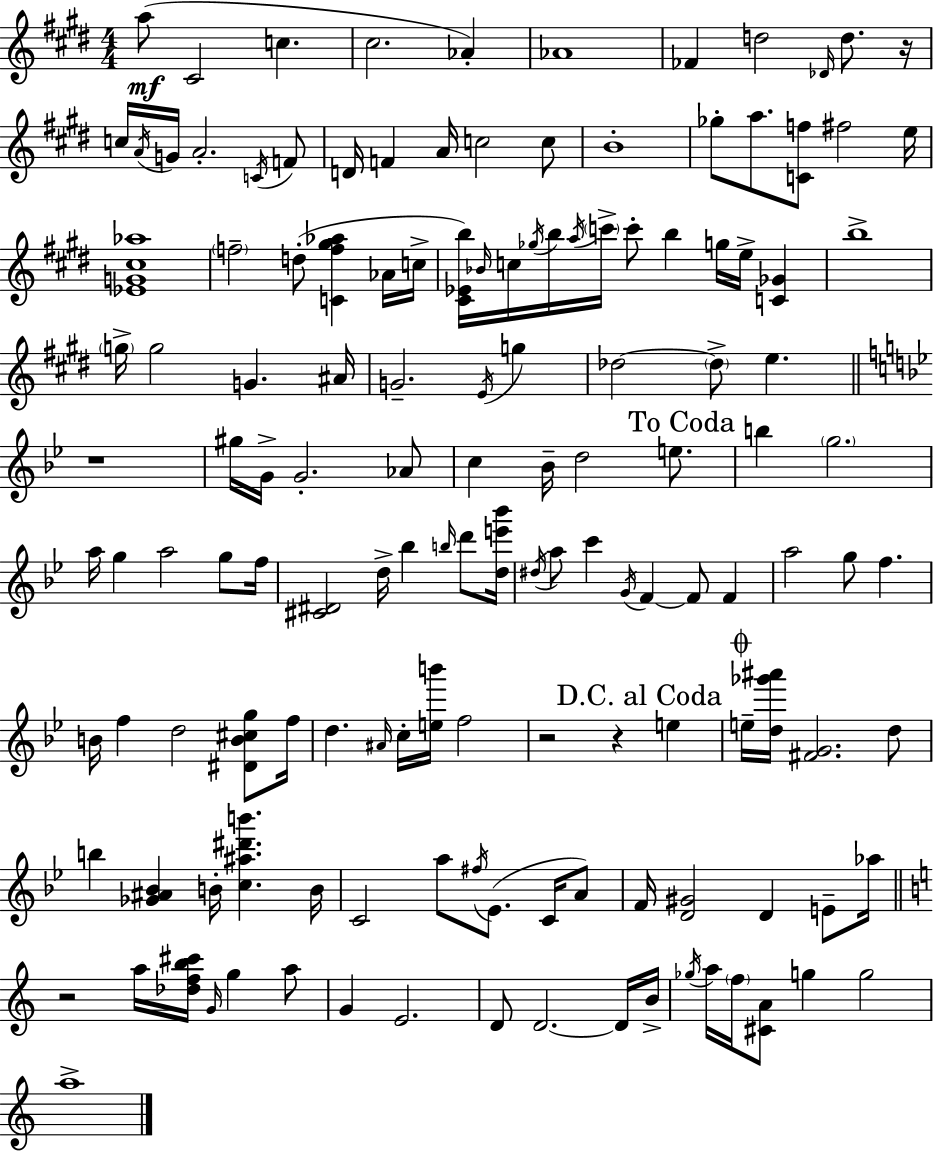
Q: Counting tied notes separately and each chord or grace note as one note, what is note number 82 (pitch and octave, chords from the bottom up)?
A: F4